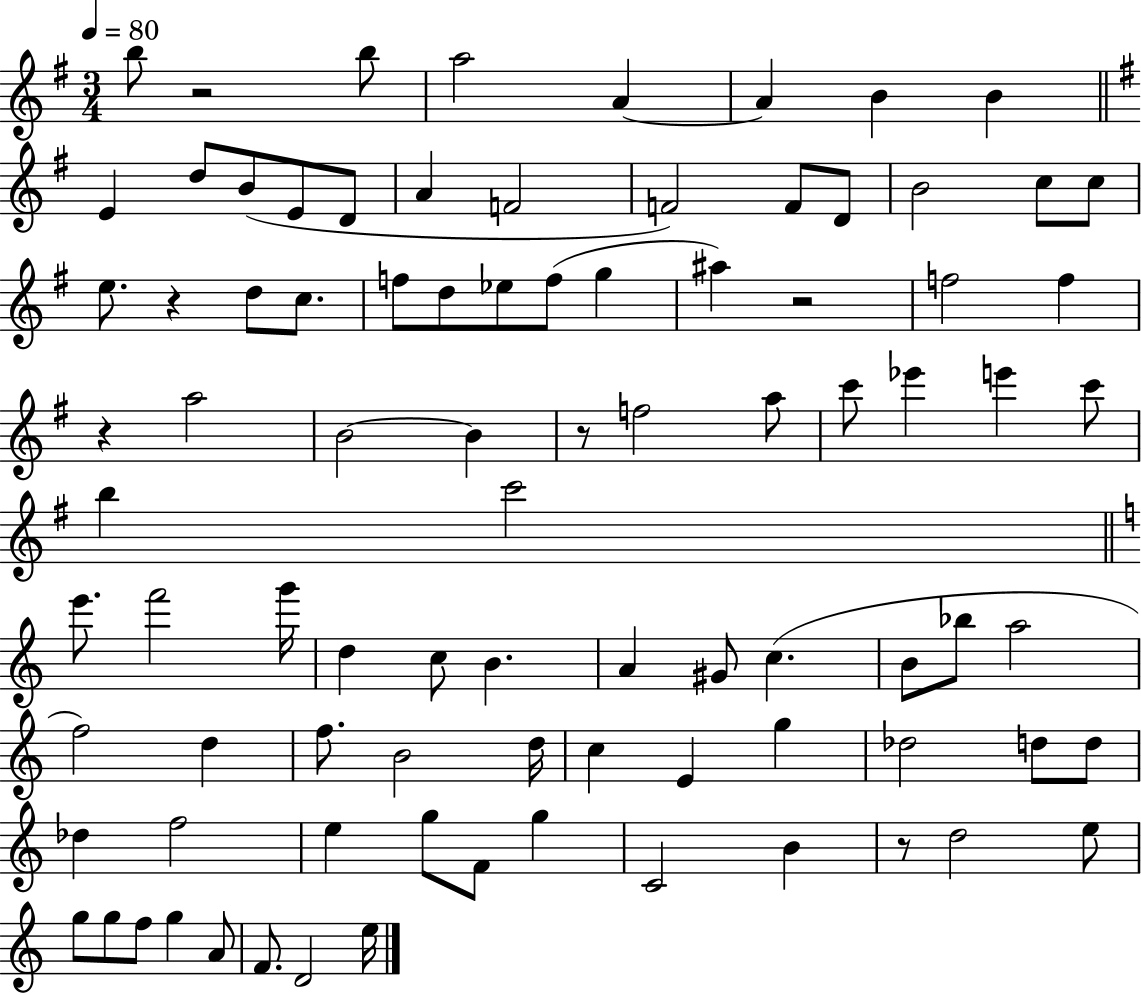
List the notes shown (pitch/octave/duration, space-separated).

B5/e R/h B5/e A5/h A4/q A4/q B4/q B4/q E4/q D5/e B4/e E4/e D4/e A4/q F4/h F4/h F4/e D4/e B4/h C5/e C5/e E5/e. R/q D5/e C5/e. F5/e D5/e Eb5/e F5/e G5/q A#5/q R/h F5/h F5/q R/q A5/h B4/h B4/q R/e F5/h A5/e C6/e Eb6/q E6/q C6/e B5/q C6/h E6/e. F6/h G6/s D5/q C5/e B4/q. A4/q G#4/e C5/q. B4/e Bb5/e A5/h F5/h D5/q F5/e. B4/h D5/s C5/q E4/q G5/q Db5/h D5/e D5/e Db5/q F5/h E5/q G5/e F4/e G5/q C4/h B4/q R/e D5/h E5/e G5/e G5/e F5/e G5/q A4/e F4/e. D4/h E5/s